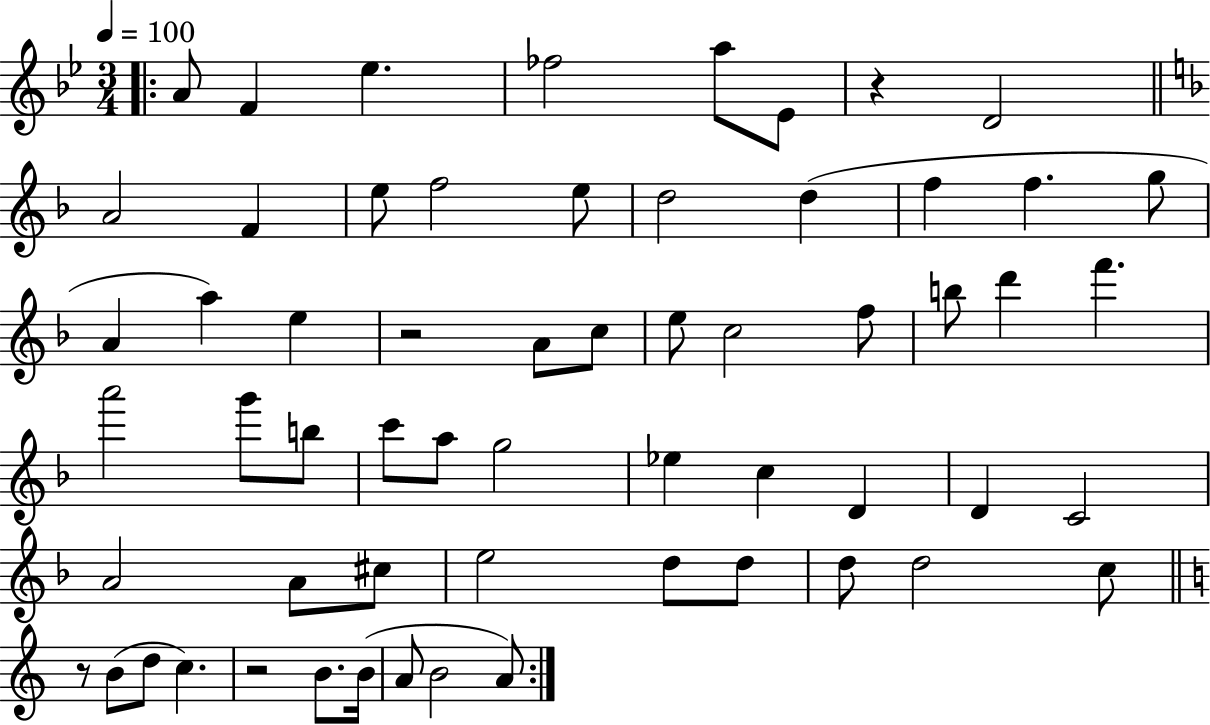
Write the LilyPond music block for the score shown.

{
  \clef treble
  \numericTimeSignature
  \time 3/4
  \key bes \major
  \tempo 4 = 100
  \repeat volta 2 { \bar ".|:" a'8 f'4 ees''4. | fes''2 a''8 ees'8 | r4 d'2 | \bar "||" \break \key f \major a'2 f'4 | e''8 f''2 e''8 | d''2 d''4( | f''4 f''4. g''8 | \break a'4 a''4) e''4 | r2 a'8 c''8 | e''8 c''2 f''8 | b''8 d'''4 f'''4. | \break a'''2 g'''8 b''8 | c'''8 a''8 g''2 | ees''4 c''4 d'4 | d'4 c'2 | \break a'2 a'8 cis''8 | e''2 d''8 d''8 | d''8 d''2 c''8 | \bar "||" \break \key a \minor r8 b'8( d''8 c''4.) | r2 b'8. b'16( | a'8 b'2 a'8) | }
}